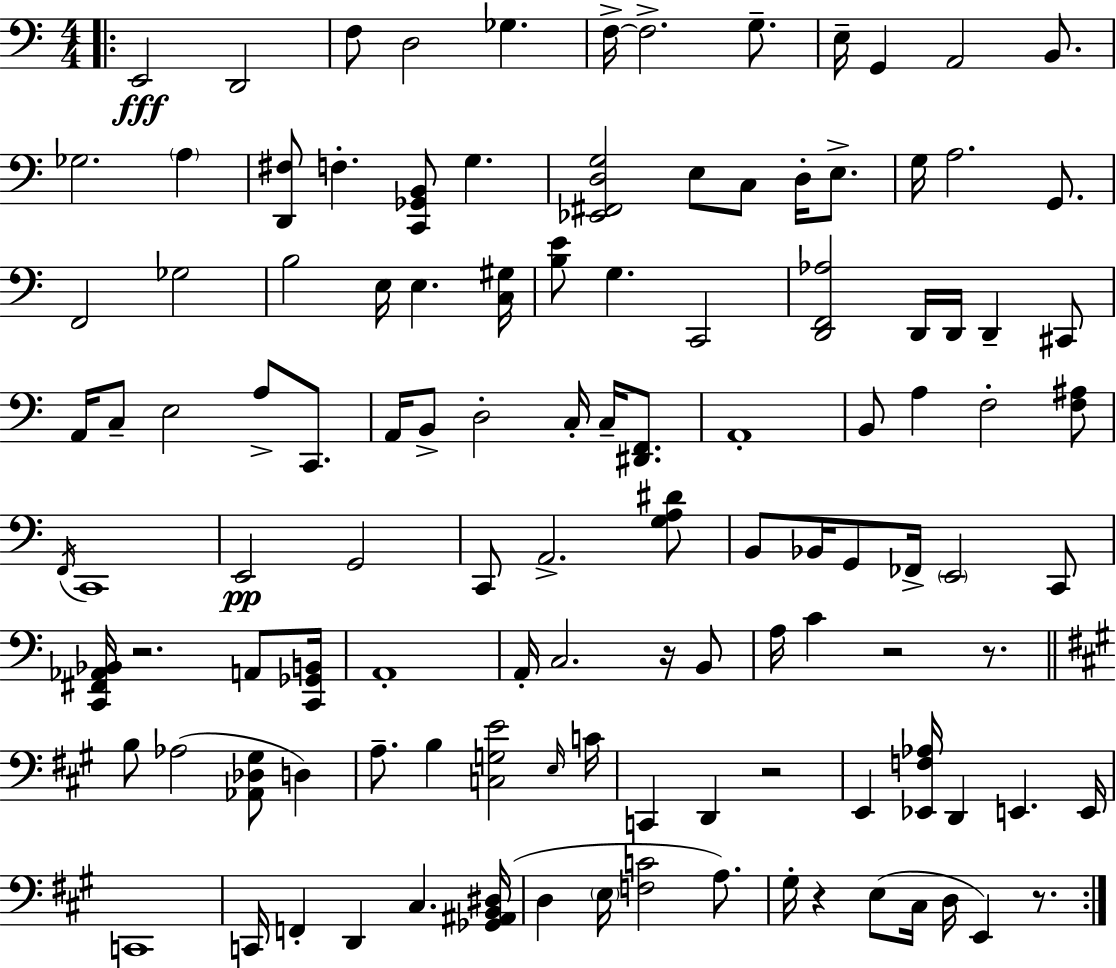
E2/h D2/h F3/e D3/h Gb3/q. F3/s F3/h. G3/e. E3/s G2/q A2/h B2/e. Gb3/h. A3/q [D2,F#3]/e F3/q. [C2,Gb2,B2]/e G3/q. [Eb2,F#2,D3,G3]/h E3/e C3/e D3/s E3/e. G3/s A3/h. G2/e. F2/h Gb3/h B3/h E3/s E3/q. [C3,G#3]/s [B3,E4]/e G3/q. C2/h [D2,F2,Ab3]/h D2/s D2/s D2/q C#2/e A2/s C3/e E3/h A3/e C2/e. A2/s B2/e D3/h C3/s C3/s [D#2,F2]/e. A2/w B2/e A3/q F3/h [F3,A#3]/e {F2/s} C2/w E2/h G2/h C2/e A2/h. [G3,A3,D#4]/e B2/e Bb2/s G2/e Fb2/s E2/h C2/e [C2,F#2,Ab2,Bb2]/s R/h. A2/e [C2,Gb2,B2]/s A2/w A2/s C3/h. R/s B2/e A3/s C4/q R/h R/e. B3/e Ab3/h [Ab2,Db3,G#3]/e D3/q A3/e. B3/q [C3,G3,E4]/h {E3/s} C4/s C2/q D2/q R/h E2/q [Eb2,F3,Ab3]/s D2/q E2/q. E2/s C2/w C2/s F2/q D2/q C#3/q. [Gb2,A#2,B2,D#3]/s D3/q E3/s [F3,C4]/h A3/e. G#3/s R/q E3/e C#3/s D3/s E2/q R/e.